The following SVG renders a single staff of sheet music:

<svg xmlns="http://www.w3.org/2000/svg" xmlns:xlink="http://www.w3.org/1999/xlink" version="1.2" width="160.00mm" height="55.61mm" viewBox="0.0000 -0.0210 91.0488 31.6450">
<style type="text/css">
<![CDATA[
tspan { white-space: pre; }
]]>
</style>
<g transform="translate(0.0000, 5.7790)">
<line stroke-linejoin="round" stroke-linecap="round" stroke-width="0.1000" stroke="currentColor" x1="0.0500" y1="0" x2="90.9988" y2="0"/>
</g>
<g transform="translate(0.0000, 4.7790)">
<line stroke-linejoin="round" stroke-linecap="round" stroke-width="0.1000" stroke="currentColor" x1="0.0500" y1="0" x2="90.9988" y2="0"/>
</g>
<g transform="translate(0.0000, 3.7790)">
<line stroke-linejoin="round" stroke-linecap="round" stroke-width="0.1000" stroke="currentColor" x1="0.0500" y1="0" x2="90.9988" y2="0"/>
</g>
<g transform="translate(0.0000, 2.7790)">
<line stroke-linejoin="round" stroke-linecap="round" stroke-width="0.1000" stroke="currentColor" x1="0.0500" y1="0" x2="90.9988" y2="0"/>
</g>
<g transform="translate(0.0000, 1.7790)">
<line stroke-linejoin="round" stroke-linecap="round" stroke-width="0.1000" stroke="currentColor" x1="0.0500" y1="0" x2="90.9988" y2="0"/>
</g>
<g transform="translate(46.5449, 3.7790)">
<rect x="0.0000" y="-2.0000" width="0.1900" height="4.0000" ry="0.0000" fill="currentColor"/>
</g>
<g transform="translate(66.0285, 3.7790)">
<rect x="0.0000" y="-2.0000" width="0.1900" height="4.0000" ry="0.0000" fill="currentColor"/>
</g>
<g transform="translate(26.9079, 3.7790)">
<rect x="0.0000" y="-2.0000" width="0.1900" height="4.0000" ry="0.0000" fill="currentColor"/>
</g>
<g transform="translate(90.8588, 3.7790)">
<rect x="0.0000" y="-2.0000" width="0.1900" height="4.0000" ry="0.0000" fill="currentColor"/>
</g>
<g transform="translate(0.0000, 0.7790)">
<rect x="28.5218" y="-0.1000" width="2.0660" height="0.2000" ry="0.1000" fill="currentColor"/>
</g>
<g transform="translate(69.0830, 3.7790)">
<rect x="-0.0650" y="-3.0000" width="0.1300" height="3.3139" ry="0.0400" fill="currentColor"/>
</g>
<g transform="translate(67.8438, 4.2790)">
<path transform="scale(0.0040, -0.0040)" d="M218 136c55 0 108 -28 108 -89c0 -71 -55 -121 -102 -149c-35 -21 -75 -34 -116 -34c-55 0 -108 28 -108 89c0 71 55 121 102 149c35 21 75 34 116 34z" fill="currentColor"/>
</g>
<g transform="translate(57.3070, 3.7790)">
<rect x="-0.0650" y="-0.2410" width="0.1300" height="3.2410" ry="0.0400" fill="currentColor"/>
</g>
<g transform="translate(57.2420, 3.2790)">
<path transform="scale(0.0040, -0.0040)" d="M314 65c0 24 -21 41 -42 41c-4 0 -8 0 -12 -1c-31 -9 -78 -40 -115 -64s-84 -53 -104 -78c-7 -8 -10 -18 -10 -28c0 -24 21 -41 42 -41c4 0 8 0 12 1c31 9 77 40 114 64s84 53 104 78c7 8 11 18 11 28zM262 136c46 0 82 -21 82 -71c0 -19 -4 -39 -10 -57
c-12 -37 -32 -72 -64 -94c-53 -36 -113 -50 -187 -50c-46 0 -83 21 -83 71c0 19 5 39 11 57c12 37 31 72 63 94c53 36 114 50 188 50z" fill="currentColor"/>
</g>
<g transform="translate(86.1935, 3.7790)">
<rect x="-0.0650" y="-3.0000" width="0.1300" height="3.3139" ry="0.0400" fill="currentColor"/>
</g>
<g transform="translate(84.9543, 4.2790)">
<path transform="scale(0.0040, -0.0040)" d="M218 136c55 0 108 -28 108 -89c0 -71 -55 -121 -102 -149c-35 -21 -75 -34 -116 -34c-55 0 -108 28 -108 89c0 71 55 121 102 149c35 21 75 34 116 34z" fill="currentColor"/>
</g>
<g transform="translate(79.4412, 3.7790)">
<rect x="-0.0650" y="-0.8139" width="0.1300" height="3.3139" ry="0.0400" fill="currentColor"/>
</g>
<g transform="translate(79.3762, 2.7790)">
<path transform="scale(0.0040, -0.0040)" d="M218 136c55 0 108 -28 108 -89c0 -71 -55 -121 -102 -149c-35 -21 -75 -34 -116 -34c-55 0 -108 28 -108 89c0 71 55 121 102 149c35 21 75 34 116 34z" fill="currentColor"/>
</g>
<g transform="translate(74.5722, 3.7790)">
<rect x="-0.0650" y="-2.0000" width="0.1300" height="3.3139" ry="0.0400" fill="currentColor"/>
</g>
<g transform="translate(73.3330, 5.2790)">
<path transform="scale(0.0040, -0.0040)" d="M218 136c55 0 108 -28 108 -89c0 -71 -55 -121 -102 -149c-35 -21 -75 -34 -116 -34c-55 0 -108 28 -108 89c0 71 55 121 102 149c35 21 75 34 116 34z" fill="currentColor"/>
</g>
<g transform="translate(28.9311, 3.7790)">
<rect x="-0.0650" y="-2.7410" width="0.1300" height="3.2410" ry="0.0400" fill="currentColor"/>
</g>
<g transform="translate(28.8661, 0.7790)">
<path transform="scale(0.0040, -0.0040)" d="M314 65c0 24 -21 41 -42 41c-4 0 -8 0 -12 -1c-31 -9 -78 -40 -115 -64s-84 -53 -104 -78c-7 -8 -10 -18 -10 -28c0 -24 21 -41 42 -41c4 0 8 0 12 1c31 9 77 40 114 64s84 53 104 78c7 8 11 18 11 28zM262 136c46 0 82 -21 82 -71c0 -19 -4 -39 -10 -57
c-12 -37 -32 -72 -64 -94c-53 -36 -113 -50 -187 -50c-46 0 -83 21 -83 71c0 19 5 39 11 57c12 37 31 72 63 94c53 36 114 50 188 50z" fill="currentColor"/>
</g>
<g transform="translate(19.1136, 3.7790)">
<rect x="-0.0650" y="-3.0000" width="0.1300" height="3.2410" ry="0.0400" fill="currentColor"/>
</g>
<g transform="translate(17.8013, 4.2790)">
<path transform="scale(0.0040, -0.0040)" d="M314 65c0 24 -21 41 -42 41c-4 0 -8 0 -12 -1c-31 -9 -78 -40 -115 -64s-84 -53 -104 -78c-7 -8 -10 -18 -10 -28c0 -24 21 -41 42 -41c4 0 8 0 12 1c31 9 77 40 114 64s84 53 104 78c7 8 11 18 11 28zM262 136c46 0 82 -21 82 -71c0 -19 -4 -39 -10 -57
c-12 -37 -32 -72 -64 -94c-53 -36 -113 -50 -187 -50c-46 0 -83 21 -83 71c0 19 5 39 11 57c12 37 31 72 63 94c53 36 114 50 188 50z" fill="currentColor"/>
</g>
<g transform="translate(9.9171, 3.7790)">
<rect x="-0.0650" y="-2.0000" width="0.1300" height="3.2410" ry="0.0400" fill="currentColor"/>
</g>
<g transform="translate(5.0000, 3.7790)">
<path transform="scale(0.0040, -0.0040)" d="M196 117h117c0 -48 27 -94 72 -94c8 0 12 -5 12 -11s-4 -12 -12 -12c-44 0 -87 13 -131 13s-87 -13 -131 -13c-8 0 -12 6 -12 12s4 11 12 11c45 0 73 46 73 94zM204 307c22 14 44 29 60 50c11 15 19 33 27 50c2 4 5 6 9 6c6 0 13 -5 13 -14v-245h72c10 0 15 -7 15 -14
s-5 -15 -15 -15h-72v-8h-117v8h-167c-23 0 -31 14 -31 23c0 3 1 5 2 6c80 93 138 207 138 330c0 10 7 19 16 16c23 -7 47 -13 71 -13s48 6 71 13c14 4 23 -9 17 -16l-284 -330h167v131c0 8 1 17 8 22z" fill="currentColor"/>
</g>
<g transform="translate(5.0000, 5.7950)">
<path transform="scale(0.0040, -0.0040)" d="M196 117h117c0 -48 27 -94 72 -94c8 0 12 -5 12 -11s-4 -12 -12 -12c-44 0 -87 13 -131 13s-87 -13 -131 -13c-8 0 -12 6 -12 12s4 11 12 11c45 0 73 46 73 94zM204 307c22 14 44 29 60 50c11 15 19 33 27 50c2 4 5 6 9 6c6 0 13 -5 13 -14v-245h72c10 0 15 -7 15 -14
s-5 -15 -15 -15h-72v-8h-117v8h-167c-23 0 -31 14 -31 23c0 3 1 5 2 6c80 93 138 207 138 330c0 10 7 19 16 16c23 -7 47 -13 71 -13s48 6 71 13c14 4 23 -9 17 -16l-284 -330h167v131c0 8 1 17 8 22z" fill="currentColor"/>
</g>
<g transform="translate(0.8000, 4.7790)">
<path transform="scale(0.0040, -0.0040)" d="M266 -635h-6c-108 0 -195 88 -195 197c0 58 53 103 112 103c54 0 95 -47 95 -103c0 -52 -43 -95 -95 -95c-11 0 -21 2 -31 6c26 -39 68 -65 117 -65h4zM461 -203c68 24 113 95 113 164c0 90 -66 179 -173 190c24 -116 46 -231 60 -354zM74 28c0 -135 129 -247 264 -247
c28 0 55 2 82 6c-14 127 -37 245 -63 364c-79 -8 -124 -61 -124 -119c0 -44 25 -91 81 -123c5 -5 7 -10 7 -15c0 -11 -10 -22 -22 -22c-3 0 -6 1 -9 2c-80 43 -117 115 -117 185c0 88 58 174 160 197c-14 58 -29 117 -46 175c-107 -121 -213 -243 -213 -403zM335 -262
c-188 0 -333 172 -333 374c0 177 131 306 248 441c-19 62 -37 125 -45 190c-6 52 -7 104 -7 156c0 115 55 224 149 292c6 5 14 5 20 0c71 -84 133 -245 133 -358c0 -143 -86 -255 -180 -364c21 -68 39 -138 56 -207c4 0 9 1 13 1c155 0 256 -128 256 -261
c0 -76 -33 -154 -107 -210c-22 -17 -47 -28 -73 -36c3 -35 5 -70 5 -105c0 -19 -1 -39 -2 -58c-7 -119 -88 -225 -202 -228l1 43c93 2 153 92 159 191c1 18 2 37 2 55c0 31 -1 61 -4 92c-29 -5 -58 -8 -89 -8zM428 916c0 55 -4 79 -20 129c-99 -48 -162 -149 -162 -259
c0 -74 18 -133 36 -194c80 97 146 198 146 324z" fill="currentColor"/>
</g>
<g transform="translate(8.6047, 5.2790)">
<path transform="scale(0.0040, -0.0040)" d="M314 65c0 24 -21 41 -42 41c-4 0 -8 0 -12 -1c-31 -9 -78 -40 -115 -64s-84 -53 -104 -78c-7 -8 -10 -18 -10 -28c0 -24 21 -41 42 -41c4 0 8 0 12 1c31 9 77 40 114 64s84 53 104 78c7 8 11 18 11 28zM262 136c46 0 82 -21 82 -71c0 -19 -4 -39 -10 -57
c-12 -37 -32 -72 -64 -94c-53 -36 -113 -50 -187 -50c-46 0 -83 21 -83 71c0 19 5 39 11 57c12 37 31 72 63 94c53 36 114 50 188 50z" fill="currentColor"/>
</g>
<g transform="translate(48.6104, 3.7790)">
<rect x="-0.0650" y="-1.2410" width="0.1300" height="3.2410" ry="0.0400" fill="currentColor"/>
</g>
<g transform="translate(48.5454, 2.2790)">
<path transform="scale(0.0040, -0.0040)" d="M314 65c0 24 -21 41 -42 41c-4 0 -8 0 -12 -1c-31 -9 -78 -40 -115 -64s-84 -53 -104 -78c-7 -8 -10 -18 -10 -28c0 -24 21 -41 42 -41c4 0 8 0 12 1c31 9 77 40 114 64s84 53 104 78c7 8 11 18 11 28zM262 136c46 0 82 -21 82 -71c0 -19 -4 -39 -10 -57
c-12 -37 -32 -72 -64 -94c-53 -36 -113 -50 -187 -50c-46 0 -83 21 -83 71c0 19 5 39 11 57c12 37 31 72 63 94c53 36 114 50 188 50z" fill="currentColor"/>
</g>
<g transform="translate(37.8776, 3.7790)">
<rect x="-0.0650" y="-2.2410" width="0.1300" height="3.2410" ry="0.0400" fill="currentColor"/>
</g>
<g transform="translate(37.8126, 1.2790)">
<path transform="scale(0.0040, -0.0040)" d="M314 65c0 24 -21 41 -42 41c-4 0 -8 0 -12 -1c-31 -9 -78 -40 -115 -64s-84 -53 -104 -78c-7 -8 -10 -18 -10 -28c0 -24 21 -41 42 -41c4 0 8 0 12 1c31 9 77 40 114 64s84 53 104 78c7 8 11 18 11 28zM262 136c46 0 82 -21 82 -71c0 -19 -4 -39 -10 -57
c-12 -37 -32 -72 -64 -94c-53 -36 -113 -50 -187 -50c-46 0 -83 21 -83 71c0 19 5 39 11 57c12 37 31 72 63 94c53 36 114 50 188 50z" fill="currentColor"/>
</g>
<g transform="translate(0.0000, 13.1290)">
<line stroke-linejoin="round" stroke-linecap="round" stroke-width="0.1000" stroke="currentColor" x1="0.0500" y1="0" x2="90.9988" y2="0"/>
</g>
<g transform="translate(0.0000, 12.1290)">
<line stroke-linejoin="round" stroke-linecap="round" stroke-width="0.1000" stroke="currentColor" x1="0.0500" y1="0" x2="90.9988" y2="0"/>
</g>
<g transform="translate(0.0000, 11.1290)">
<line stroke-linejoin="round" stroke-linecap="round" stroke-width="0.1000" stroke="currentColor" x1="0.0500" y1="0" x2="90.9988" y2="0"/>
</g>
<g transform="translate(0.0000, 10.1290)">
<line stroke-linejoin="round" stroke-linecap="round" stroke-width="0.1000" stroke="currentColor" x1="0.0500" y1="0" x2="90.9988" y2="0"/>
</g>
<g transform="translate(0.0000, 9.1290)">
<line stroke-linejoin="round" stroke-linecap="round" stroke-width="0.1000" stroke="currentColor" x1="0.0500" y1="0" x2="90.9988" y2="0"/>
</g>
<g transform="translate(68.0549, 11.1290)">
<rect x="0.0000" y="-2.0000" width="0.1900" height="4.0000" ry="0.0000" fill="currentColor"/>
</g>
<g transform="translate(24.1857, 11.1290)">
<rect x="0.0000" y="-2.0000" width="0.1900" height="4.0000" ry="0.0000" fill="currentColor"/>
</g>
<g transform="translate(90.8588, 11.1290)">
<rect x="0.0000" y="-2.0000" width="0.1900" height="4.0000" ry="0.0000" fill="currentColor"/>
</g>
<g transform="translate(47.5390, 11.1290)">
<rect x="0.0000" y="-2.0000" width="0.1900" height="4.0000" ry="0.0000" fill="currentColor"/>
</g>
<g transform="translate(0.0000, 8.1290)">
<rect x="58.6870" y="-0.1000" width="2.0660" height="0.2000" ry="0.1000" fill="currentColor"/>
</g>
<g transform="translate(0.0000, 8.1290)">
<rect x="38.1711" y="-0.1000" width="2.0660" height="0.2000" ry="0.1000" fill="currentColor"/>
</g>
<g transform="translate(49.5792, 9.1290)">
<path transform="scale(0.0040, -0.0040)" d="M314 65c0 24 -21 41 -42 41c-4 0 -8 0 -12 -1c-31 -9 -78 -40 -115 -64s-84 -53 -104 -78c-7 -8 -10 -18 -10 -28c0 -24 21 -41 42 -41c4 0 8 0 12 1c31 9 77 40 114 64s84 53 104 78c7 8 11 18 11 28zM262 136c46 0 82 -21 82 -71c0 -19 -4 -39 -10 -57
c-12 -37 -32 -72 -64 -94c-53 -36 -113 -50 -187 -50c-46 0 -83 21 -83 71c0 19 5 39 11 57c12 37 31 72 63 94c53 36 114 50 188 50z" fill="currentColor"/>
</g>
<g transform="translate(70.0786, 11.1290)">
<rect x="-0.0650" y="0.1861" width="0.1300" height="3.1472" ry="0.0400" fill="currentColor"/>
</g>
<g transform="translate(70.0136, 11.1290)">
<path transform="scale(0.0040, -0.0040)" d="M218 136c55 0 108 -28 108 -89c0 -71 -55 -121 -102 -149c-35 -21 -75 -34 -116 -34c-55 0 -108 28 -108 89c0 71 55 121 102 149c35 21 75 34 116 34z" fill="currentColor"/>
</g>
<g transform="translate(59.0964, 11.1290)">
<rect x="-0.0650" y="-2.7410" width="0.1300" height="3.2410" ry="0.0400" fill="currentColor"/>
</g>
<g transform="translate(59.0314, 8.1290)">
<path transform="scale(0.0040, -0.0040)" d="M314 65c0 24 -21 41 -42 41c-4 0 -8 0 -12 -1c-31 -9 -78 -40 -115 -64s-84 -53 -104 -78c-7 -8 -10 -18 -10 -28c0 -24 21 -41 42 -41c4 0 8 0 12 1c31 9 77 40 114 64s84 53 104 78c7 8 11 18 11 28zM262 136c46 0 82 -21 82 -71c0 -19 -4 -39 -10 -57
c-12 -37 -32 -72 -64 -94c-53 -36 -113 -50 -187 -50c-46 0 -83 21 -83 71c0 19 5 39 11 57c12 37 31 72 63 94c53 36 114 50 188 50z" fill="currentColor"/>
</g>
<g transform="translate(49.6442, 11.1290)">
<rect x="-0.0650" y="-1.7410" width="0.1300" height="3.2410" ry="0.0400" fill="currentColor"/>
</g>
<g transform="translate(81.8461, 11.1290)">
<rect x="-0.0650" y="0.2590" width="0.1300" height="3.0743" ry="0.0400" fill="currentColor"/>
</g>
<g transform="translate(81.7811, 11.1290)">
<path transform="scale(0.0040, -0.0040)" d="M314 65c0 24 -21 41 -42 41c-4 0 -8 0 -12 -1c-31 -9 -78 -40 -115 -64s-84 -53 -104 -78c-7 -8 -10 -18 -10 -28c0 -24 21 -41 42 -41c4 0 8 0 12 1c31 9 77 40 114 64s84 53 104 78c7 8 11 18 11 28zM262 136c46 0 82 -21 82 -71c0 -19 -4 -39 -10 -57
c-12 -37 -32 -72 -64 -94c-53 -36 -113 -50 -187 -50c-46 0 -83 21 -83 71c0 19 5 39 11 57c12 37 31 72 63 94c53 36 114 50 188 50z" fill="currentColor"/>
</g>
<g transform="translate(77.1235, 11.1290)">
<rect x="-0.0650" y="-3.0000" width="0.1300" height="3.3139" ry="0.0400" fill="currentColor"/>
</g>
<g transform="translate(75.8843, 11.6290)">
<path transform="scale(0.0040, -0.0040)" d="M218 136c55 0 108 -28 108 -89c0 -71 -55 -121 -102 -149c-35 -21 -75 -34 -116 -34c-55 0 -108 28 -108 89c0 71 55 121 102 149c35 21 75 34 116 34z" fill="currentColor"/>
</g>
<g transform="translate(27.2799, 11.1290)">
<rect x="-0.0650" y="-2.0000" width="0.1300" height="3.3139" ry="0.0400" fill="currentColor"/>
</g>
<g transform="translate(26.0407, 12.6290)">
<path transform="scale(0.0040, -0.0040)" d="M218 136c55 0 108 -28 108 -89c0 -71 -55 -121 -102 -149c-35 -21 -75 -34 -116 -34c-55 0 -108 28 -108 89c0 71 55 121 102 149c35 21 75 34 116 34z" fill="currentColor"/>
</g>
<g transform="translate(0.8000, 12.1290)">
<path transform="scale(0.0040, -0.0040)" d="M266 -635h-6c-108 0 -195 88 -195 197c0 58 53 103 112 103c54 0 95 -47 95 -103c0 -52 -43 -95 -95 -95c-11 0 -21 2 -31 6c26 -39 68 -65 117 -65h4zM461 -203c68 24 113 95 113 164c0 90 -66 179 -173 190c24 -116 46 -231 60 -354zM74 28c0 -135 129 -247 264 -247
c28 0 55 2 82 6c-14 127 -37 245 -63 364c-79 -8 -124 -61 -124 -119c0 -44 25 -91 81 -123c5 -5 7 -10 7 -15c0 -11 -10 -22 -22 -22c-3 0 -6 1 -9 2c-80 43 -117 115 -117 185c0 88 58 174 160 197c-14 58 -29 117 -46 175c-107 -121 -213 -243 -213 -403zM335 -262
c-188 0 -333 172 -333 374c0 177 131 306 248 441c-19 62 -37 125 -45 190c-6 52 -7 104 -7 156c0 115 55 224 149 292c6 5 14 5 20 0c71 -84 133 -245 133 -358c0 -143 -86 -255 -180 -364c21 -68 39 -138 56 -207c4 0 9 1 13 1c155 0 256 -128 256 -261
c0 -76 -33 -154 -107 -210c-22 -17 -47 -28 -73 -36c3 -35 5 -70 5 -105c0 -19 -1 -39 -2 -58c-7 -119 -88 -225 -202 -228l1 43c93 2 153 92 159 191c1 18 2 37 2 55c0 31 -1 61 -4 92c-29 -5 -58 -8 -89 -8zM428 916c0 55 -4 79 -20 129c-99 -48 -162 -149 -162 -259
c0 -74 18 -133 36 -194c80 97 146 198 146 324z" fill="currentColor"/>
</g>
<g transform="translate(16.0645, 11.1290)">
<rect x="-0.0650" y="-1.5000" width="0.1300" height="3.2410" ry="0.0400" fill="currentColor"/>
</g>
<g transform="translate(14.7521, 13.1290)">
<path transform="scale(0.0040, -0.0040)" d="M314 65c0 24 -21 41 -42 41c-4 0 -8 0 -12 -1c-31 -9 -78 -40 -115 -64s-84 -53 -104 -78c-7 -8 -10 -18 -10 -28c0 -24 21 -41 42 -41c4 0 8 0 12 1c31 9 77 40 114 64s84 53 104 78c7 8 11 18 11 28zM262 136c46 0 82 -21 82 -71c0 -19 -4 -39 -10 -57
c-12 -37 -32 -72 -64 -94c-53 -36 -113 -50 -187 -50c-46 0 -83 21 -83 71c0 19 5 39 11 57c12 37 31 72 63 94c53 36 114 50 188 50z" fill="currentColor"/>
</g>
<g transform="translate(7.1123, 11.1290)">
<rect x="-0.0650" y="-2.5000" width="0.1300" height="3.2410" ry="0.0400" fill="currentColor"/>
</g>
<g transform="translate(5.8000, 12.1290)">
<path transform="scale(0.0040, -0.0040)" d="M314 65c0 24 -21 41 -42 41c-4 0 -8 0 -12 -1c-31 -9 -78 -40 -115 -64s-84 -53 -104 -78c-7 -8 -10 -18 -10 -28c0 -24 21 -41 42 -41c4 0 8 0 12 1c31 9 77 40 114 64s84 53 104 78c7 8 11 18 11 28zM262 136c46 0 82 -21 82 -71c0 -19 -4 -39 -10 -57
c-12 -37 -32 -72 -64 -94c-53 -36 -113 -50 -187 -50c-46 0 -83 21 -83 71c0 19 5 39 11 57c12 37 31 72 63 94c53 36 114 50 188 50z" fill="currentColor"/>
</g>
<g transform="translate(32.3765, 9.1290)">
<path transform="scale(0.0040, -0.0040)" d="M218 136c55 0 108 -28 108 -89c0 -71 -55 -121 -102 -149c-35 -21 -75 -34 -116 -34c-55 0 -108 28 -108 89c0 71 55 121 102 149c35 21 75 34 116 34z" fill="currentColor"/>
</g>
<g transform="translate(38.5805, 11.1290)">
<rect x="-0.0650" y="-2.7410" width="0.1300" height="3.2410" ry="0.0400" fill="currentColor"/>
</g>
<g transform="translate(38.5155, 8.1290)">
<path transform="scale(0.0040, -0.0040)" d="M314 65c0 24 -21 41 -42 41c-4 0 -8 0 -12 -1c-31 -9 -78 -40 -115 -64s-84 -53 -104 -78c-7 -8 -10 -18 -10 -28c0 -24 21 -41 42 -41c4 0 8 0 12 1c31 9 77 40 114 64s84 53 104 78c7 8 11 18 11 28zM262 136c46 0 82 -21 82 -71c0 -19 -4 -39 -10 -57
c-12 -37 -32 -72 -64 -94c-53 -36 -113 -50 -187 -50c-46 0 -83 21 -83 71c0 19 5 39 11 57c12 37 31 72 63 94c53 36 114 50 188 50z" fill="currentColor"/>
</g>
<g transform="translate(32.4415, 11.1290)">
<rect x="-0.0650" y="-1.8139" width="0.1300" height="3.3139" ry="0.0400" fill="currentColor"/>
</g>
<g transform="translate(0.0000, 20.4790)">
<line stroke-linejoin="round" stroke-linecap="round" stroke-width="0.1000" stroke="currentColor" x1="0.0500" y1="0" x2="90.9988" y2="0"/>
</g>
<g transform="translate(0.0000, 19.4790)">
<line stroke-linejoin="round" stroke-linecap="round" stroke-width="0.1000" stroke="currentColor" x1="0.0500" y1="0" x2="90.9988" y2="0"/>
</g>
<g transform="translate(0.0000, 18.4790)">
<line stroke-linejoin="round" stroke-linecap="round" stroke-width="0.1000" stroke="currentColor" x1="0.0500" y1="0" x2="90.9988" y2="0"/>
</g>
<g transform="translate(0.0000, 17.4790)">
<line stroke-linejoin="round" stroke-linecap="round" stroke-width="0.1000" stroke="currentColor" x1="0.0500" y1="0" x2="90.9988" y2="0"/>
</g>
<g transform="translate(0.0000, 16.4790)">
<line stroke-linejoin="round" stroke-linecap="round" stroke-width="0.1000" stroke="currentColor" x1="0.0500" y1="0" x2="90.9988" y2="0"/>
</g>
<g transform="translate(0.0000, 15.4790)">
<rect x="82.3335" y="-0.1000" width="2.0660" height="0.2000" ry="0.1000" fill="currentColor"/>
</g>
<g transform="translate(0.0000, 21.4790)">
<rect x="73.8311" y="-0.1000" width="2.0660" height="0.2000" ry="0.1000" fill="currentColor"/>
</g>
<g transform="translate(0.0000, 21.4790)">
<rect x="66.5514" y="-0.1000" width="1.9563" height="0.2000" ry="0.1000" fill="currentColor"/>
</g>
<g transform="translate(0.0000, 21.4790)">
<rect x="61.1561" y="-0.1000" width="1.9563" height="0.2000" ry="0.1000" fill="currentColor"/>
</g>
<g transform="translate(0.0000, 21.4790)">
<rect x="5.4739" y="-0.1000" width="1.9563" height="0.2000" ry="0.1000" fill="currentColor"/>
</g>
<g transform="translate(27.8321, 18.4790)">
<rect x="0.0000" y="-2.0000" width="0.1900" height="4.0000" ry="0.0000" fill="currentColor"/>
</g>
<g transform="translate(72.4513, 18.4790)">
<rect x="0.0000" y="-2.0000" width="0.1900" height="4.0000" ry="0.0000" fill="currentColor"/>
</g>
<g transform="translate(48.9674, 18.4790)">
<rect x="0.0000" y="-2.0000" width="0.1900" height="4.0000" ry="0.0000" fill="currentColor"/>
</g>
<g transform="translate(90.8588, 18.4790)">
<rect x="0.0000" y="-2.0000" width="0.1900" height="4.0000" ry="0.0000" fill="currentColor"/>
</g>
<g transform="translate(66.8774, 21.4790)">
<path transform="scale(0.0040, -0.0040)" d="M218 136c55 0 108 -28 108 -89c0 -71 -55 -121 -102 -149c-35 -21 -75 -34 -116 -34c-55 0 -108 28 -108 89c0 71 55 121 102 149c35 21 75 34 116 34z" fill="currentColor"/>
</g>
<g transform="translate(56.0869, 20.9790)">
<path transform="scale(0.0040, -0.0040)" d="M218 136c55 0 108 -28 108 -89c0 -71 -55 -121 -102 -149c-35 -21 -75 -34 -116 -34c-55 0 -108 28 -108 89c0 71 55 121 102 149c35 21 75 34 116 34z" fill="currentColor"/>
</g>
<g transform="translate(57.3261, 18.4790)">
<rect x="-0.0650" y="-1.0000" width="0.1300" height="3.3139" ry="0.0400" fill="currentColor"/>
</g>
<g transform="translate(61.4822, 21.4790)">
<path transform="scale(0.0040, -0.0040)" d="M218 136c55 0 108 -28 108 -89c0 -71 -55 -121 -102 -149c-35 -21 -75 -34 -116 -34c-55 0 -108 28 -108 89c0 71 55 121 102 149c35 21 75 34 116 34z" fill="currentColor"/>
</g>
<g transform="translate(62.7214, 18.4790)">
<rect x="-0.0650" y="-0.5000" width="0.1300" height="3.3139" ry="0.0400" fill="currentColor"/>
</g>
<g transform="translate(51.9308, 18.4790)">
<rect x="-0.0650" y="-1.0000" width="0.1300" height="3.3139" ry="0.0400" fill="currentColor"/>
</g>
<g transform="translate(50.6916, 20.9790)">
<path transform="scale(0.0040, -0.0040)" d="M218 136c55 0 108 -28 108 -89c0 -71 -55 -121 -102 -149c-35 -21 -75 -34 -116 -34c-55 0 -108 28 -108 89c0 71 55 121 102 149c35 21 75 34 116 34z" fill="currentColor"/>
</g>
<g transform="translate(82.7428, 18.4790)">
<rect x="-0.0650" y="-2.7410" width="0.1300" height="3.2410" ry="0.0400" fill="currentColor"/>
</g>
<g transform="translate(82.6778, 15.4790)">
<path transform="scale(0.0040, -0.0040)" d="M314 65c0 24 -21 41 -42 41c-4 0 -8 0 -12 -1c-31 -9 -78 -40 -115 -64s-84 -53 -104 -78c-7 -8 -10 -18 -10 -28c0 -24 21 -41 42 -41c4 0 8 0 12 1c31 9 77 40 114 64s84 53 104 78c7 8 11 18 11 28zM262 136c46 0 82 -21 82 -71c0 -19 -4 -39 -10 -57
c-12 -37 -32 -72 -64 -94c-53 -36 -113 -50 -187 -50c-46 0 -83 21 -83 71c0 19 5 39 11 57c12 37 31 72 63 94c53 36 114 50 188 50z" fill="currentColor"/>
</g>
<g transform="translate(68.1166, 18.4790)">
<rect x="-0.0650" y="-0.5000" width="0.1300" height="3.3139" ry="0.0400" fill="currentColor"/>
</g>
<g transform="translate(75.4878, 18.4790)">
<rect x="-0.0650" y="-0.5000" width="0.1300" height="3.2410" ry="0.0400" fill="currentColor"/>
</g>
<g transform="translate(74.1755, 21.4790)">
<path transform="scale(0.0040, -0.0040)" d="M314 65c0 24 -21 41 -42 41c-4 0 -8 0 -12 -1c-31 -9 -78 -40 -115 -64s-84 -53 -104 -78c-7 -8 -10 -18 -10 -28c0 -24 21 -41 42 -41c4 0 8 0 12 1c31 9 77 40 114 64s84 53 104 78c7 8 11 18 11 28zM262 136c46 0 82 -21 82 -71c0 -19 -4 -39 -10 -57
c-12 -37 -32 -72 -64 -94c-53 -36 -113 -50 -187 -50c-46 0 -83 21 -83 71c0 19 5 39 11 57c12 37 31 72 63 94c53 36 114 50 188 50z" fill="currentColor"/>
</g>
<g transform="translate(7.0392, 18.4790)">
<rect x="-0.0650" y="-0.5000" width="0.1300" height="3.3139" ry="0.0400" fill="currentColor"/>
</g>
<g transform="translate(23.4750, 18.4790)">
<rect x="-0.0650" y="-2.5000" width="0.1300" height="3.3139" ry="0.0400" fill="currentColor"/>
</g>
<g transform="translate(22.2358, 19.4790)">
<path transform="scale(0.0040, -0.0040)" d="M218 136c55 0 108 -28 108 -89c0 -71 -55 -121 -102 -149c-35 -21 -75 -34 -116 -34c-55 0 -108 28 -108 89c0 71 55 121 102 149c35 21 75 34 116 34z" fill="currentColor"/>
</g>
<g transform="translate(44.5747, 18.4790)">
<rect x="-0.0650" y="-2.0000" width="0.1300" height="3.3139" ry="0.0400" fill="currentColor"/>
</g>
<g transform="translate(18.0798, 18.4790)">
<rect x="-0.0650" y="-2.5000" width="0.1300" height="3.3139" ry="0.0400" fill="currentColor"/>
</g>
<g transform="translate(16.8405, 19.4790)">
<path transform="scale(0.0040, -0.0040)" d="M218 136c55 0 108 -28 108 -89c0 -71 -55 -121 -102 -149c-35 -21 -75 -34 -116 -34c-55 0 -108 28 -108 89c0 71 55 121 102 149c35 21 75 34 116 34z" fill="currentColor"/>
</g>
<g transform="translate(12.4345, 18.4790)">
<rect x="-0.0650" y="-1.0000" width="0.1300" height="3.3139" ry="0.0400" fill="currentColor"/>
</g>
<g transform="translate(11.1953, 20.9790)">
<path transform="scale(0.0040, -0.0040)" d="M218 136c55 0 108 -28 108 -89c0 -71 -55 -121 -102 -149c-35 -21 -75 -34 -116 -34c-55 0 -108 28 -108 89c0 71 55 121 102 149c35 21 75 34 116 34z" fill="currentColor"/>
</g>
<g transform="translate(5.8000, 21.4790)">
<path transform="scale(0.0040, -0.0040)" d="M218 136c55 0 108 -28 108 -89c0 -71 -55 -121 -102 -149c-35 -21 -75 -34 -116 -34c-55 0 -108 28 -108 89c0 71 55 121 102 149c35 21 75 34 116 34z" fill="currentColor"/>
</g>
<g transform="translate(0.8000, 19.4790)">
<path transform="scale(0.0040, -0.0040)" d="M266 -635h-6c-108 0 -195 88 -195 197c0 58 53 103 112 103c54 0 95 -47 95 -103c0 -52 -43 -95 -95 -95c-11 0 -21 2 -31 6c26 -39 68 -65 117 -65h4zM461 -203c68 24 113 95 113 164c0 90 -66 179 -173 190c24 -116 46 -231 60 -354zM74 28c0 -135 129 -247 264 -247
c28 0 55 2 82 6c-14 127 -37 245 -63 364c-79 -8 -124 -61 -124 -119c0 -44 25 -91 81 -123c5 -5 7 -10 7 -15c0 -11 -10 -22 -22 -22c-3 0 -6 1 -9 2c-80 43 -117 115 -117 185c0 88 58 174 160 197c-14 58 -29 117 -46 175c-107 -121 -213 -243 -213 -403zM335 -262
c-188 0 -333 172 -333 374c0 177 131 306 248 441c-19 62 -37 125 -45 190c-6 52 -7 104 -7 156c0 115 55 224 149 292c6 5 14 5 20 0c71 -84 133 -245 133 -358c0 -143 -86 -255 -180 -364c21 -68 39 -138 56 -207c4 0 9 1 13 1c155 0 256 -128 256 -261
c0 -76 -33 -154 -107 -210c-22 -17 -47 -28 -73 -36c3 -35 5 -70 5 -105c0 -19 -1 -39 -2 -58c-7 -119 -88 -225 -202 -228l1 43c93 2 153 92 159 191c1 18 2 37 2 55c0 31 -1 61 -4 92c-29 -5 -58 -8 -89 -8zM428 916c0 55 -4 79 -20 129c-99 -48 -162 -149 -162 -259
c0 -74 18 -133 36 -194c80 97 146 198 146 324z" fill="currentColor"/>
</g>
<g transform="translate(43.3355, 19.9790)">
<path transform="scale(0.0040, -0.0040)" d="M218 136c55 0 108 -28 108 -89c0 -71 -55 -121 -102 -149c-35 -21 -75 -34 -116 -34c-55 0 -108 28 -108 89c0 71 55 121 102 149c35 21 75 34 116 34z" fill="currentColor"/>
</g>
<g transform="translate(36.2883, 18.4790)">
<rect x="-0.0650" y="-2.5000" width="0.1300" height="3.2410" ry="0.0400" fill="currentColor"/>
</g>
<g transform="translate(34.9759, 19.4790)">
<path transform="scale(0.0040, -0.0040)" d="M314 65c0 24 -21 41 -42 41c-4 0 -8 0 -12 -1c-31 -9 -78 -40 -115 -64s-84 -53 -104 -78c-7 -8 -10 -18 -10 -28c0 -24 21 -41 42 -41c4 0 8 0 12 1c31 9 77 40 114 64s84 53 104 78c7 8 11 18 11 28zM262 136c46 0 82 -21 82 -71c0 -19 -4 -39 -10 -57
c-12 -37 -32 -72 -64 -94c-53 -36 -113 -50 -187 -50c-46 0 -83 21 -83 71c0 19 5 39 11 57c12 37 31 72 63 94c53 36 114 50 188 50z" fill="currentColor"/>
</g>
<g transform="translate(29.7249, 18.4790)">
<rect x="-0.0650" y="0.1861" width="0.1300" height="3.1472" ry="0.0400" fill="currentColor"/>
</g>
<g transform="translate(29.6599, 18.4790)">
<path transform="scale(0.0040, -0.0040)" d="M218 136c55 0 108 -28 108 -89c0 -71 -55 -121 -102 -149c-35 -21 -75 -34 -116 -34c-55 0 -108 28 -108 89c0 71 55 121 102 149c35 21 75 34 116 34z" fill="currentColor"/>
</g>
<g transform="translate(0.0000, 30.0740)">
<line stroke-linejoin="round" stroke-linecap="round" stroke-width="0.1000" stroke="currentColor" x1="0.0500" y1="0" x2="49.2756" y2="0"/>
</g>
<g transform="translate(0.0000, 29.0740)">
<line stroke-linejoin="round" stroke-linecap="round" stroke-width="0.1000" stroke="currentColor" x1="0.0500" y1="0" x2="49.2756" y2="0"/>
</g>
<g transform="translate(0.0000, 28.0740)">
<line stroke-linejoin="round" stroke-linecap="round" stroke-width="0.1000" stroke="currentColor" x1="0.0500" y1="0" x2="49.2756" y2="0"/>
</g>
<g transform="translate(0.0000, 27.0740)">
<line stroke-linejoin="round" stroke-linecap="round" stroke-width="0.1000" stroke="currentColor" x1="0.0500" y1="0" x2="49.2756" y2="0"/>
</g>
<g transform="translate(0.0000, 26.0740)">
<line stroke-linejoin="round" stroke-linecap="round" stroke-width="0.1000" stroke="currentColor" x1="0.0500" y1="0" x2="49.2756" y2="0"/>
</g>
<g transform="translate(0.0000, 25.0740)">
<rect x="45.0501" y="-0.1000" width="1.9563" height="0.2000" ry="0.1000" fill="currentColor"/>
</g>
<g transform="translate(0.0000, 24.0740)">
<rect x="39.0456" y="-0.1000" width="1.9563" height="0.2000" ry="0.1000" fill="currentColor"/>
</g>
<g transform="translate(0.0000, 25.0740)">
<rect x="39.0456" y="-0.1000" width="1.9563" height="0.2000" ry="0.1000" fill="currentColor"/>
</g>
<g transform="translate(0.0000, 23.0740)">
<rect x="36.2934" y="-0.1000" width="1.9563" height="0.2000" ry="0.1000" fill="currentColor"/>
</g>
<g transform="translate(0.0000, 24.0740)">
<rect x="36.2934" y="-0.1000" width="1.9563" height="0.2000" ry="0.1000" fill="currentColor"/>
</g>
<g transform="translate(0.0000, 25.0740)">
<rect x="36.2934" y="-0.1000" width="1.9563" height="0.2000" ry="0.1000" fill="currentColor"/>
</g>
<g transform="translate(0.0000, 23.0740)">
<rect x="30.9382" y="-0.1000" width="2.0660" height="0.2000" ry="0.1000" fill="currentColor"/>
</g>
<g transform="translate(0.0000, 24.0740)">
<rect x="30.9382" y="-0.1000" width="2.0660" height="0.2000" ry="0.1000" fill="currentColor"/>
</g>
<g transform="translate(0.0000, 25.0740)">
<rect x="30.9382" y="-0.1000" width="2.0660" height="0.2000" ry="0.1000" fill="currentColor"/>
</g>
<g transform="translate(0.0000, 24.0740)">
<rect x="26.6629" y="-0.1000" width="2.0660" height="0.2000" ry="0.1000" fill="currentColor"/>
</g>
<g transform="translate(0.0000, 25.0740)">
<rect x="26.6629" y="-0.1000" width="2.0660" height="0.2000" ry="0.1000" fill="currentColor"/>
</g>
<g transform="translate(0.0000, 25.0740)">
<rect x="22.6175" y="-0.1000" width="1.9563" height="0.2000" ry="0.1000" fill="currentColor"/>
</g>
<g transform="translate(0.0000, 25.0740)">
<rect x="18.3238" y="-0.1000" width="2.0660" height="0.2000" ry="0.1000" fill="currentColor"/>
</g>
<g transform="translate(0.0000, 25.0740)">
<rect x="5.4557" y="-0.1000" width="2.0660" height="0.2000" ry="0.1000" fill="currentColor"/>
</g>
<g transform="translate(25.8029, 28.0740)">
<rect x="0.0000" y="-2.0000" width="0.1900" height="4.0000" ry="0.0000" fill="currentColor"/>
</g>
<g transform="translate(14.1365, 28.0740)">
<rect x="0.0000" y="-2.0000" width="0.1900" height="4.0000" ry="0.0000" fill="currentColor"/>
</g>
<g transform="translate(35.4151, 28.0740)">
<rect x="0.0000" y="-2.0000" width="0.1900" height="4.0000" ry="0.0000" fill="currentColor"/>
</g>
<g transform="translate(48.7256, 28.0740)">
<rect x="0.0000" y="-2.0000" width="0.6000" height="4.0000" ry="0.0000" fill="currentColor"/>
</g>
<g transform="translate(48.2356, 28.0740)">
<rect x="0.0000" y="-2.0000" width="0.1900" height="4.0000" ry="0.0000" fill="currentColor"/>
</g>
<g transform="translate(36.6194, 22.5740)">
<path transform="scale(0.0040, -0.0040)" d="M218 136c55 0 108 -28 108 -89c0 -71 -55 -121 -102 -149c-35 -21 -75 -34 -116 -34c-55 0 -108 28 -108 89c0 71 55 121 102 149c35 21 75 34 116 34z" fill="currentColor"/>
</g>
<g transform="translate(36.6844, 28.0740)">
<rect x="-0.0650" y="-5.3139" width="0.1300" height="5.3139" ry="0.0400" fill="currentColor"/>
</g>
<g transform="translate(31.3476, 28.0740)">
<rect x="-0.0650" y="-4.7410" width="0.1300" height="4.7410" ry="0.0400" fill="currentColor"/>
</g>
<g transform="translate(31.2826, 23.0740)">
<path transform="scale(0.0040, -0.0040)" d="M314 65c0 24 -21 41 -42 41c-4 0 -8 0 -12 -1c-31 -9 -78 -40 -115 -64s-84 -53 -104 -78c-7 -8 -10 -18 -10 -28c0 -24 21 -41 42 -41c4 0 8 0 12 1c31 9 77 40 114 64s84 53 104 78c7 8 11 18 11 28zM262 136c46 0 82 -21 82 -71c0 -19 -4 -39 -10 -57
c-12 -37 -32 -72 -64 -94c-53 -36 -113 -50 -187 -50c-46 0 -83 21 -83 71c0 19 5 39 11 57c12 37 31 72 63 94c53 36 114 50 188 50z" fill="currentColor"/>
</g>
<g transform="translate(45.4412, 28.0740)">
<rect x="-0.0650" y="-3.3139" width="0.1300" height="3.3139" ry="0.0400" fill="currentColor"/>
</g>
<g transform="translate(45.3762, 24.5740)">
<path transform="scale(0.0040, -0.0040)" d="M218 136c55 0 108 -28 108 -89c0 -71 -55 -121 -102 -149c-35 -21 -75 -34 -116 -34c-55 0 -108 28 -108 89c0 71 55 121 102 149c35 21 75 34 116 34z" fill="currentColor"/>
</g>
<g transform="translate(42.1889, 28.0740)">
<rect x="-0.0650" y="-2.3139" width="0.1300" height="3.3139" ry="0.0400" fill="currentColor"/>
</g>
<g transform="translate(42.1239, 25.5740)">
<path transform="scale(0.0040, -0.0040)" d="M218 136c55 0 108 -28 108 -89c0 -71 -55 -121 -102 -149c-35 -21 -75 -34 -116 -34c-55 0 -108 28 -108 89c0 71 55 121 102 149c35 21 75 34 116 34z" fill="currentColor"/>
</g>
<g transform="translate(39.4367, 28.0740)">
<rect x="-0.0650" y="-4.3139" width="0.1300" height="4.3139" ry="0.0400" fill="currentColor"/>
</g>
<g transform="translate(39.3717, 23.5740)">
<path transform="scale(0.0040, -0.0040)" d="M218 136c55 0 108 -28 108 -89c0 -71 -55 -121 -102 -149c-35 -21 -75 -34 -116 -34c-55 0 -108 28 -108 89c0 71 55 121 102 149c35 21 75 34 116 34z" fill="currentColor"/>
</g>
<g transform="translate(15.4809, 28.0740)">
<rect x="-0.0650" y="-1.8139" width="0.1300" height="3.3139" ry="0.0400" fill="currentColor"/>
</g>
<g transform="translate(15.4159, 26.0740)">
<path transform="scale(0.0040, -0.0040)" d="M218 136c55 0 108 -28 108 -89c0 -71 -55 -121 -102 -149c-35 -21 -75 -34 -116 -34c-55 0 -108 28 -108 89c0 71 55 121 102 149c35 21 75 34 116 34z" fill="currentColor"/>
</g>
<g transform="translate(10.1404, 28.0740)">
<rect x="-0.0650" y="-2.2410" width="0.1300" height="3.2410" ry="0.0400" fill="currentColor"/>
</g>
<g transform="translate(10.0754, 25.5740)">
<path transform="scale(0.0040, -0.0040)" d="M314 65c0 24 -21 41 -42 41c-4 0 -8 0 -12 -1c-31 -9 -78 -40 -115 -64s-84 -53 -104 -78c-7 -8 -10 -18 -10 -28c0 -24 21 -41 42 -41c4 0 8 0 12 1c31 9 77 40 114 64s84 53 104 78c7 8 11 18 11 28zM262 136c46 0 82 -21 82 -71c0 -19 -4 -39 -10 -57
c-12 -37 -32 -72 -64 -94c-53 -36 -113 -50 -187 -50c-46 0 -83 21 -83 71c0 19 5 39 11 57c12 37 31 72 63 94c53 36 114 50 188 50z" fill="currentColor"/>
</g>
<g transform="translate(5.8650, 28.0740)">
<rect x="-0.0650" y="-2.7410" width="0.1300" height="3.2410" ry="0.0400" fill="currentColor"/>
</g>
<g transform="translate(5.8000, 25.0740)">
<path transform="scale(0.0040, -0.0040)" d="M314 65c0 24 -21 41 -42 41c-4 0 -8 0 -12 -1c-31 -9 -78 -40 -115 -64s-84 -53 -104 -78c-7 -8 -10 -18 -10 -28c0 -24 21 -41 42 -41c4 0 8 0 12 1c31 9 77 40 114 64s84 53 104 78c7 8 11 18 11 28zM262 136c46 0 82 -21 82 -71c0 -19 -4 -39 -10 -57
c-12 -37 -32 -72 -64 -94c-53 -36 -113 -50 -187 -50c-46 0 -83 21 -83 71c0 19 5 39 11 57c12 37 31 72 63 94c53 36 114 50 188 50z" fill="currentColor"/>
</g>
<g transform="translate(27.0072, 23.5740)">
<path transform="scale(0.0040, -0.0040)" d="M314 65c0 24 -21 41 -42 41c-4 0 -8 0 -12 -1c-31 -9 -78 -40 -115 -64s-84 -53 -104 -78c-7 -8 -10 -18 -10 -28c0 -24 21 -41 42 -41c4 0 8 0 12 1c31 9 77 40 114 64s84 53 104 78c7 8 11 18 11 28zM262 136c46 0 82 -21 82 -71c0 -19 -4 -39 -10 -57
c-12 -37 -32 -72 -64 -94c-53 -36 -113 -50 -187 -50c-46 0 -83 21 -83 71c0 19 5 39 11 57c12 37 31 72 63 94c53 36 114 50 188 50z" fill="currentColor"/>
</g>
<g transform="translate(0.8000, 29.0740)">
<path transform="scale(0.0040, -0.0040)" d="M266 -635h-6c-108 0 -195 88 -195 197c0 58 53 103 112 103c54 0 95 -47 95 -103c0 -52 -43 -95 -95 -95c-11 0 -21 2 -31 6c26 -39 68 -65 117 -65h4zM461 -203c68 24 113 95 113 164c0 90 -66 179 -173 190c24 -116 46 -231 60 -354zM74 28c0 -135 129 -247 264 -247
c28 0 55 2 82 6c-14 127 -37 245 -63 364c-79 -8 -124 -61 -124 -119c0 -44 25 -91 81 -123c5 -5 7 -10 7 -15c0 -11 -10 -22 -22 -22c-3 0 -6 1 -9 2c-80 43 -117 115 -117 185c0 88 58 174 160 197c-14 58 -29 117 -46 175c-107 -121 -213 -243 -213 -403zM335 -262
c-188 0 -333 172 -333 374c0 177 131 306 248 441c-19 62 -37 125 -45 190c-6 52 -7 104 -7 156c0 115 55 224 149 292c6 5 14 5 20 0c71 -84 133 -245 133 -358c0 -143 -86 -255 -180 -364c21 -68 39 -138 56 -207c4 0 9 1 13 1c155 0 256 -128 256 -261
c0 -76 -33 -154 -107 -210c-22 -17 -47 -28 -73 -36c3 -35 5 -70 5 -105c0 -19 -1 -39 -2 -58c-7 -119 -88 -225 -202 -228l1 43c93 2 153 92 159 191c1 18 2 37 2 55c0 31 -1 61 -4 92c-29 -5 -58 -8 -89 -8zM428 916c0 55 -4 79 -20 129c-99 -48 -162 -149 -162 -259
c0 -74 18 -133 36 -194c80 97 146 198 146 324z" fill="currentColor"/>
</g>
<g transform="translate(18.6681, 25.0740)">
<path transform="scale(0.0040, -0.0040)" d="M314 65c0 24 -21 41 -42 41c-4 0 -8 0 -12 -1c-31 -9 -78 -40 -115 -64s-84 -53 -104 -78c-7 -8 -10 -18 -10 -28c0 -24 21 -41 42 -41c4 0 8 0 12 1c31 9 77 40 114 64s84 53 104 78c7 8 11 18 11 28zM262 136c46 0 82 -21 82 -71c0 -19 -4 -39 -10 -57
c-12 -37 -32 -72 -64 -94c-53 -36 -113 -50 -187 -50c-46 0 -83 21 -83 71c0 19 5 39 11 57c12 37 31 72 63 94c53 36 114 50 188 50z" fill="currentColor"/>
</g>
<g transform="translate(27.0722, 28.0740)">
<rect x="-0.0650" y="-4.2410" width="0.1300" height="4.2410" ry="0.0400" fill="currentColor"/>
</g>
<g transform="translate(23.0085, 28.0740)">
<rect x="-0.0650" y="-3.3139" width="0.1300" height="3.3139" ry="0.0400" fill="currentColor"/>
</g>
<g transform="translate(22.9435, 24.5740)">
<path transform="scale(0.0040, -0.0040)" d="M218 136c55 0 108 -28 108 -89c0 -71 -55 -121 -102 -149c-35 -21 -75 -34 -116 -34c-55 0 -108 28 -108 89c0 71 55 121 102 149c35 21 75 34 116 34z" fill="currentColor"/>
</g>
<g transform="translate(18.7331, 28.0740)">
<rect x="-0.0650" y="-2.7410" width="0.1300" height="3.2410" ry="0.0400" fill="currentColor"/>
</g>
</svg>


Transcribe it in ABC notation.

X:1
T:
M:4/4
L:1/8
K:C
F4 A4 | a4 g4 | e4 c4 | A2 F2 d2 A2 |
G4 E4 | F2 f2 a4 | f4 a4 | B2 A2 B4 |
C2 D2 G2 G2 | B2 G4 F2 | D2 D2 C2 C2 | C4 a4 |
a4 g4 | f2 a4 b2 | d'4 e'4 | f'2 d'2 g2 b2 |]